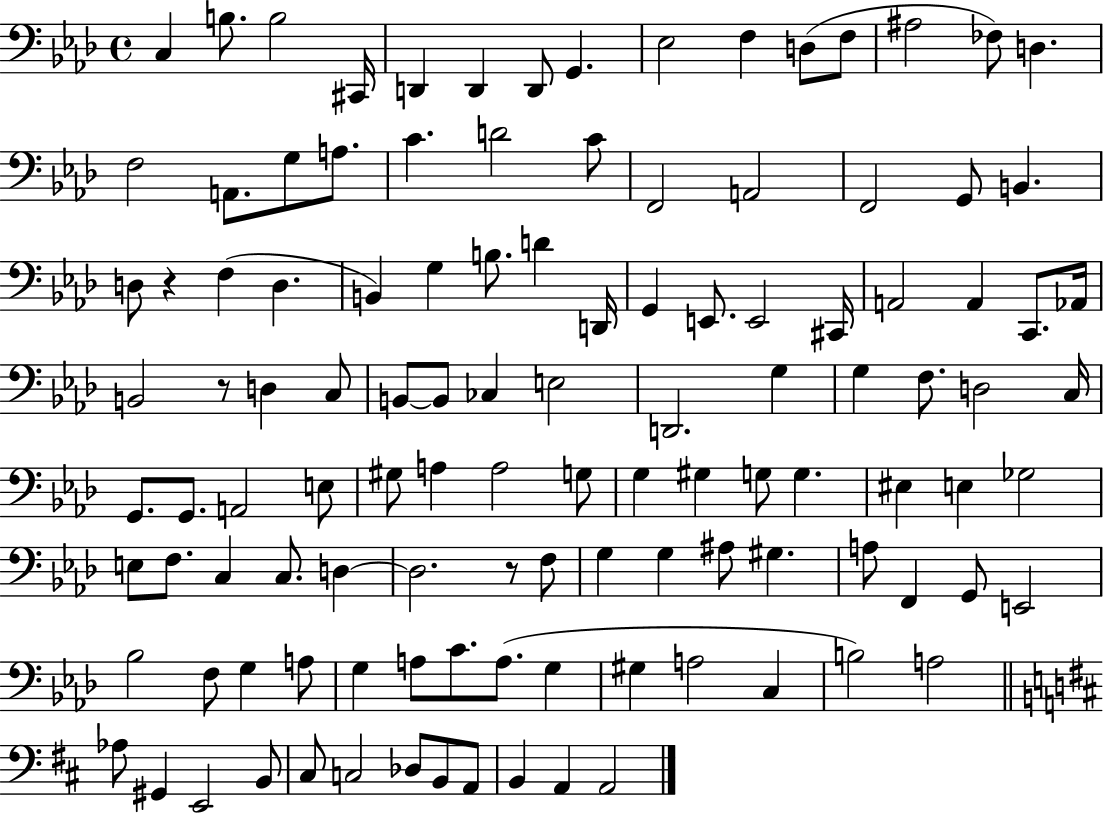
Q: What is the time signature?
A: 4/4